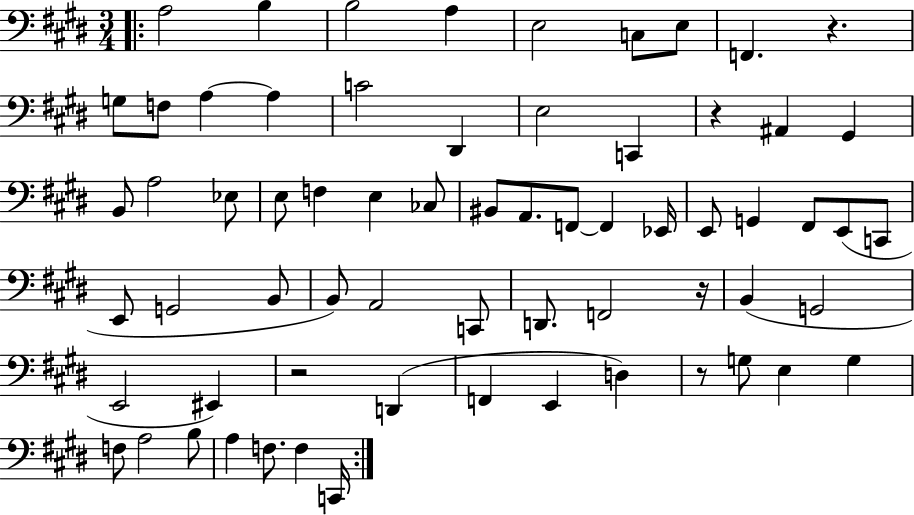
X:1
T:
M:3/4
L:1/8
K:E clef=bass
|: A,4 B,2 | B,4 A,2 | E,4 =C, E, | =F,,3 z3 |
=G, =F, A,2- A,2 | =C4 D,,2 | E,4 =C,,2 | z2 ^A,,2 G,,2 |
B,, A,4 _E, | E, =F,2 E,2 _C, | ^B,, A,,3/2 =F,,- =F,,2 _E,,/2 | E,, =G,,2 F,, (E,, =C,, |
E,, =G,,4 B,, | B,,) A,,4 =C,, | =D,,3/2 =F,,4 z/2 | (B,,2 =G,,4 |
E,,4 ^E,,2) | z4 (=D,,2 | =F,,2 E,,2 =D,2) | z =G, E,2 =G,2 |
=F, A,4 B, | A,2 =F,3/2 =F,2 =C,,/2 :|